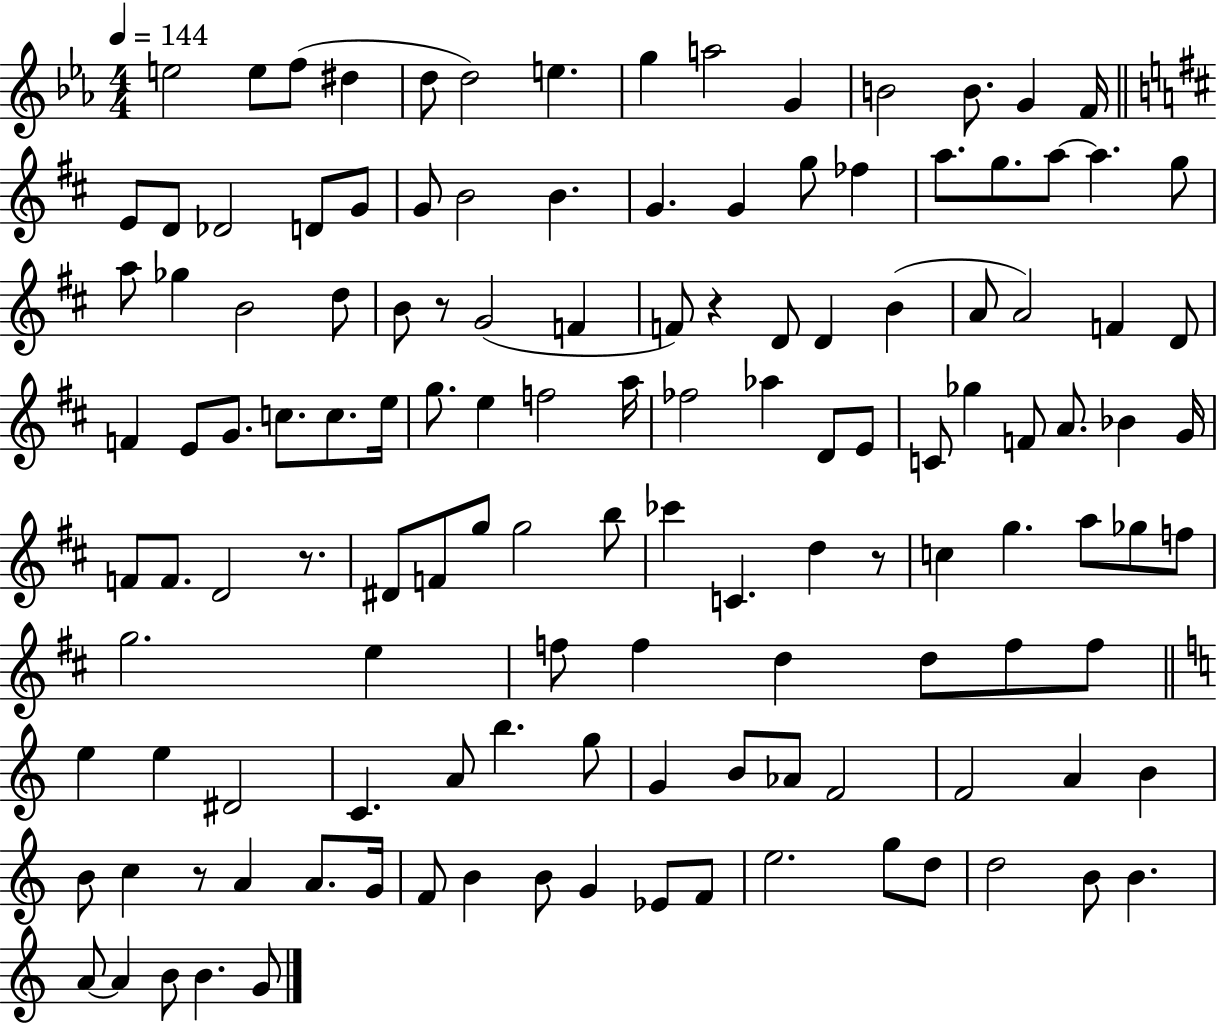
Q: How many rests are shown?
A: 5